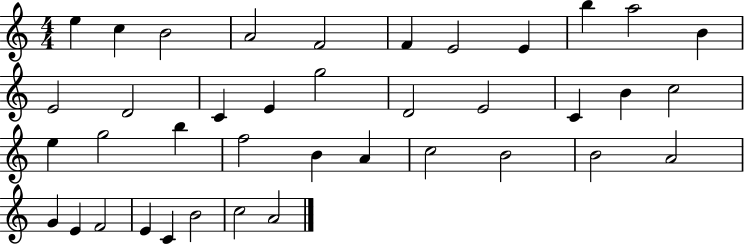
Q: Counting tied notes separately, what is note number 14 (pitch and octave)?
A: C4